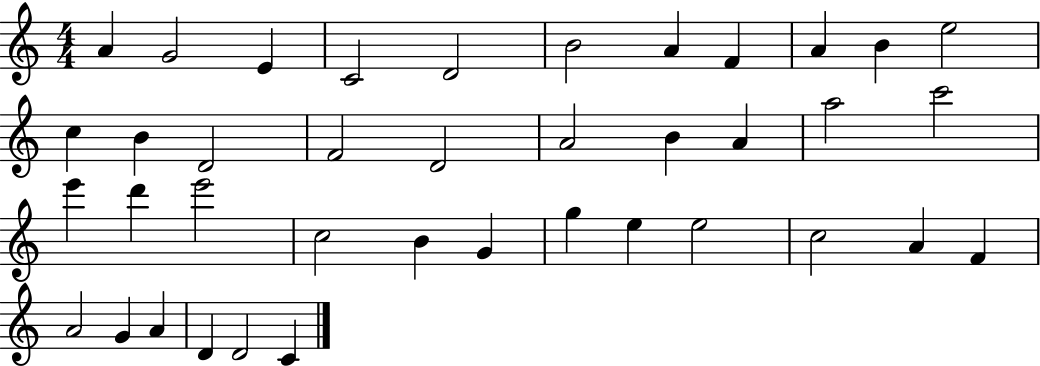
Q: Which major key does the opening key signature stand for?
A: C major